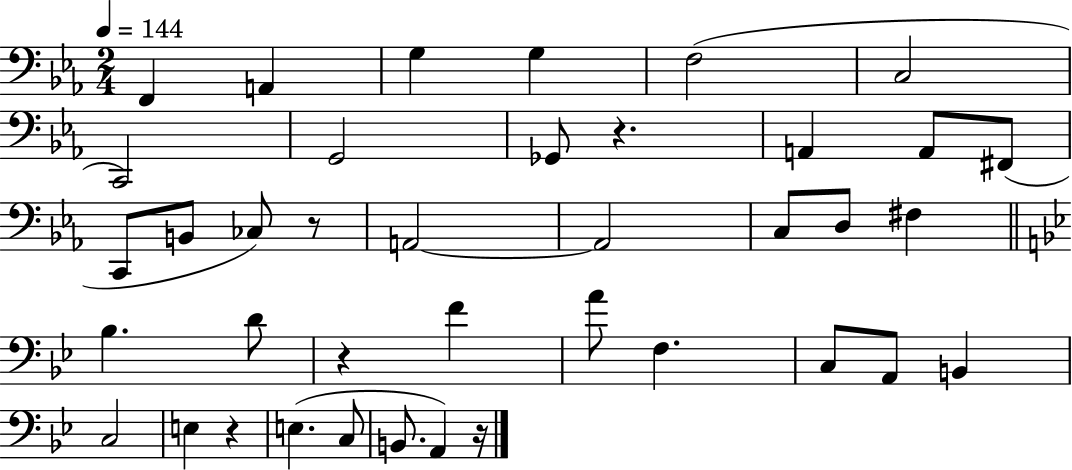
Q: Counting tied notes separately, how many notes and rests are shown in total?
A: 39